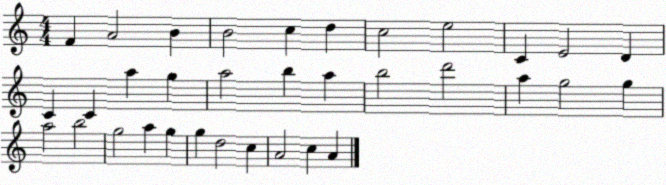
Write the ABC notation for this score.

X:1
T:
M:4/4
L:1/8
K:C
F2 A4 B2 | B4 c2 d2 | c4 e4 | C2 E4 D2 |
C2 C2 a2 g2 | a4 b2 a2 | b4 d'4 | a2 g4 g2 |
a4 b4 | g4 a2 g2 | g2 d4 c2 | A4 c2 A2 |]